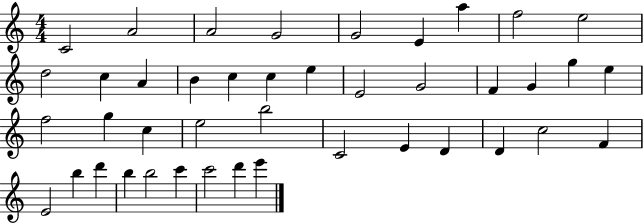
{
  \clef treble
  \numericTimeSignature
  \time 4/4
  \key c \major
  c'2 a'2 | a'2 g'2 | g'2 e'4 a''4 | f''2 e''2 | \break d''2 c''4 a'4 | b'4 c''4 c''4 e''4 | e'2 g'2 | f'4 g'4 g''4 e''4 | \break f''2 g''4 c''4 | e''2 b''2 | c'2 e'4 d'4 | d'4 c''2 f'4 | \break e'2 b''4 d'''4 | b''4 b''2 c'''4 | c'''2 d'''4 e'''4 | \bar "|."
}